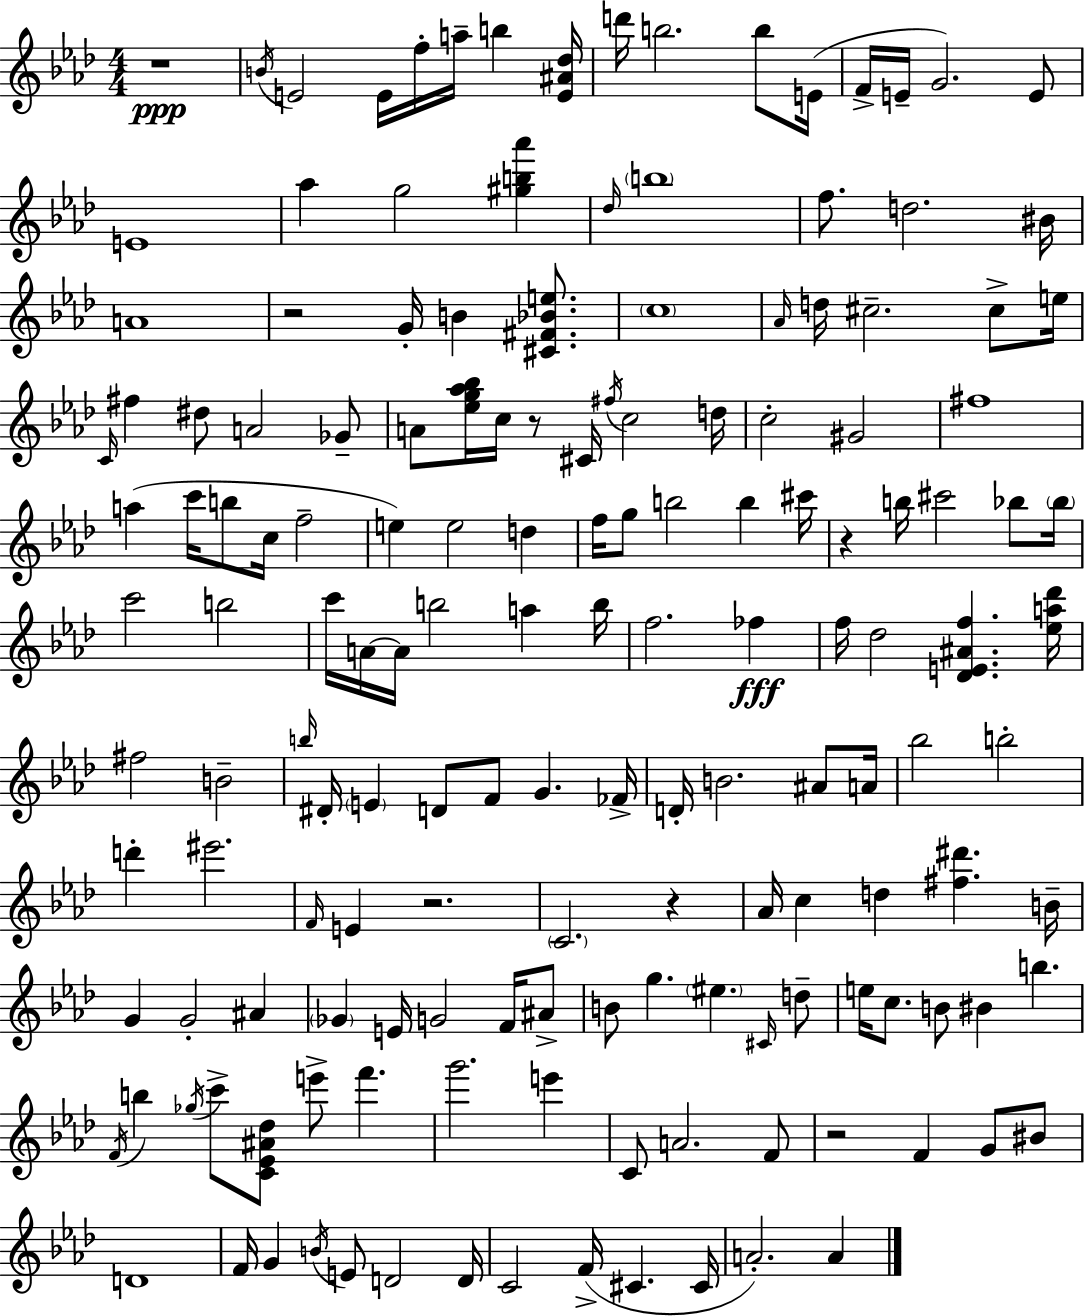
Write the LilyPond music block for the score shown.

{
  \clef treble
  \numericTimeSignature
  \time 4/4
  \key f \minor
  r1\ppp | \acciaccatura { b'16 } e'2 e'16 f''16-. a''16-- b''4 <e' ais' des''>16 | d'''16 b''2. b''8 e'16( | f'16-> e'16-- g'2.) e'8 | \break e'1 | aes''4 g''2 <gis'' b'' aes'''>4 | \grace { des''16 } \parenthesize b''1 | f''8. d''2. bis'16 | \break a'1 | r2 g'16-. b'4 <cis' fis' bes' e''>8. | \parenthesize c''1 | \grace { aes'16 } d''16 cis''2.-- cis''8-> e''16 | \break \grace { c'16 } fis''4 dis''8 a'2 ges'8-- | a'8 <ees'' g'' aes'' bes''>16 c''16 r8 cis'16 \acciaccatura { fis''16 } c''2 d''16 | c''2-. gis'2 | fis''1 | \break a''4( c'''16 b''8 c''16 f''2-- | e''4) e''2 d''4 | f''16 g''8 b''2 b''4 cis'''16 | r4 b''16 cis'''2 bes''8 \parenthesize bes''16 | \break c'''2 b''2 | c'''16 a'16~ a'16 b''2 a''4 b''16 | f''2. fes''4\fff | f''16 des''2 <des' e' ais' f''>4. <ees'' a'' des'''>16 | \break fis''2 b'2-- | \grace { b''16 } dis'16-. \parenthesize e'4 d'8 f'8 g'4. fes'16-> | d'16-. b'2. ais'8 a'16 | bes''2 b''2-. | \break d'''4-. eis'''2. | \grace { f'16 } e'4 r2. | \parenthesize c'2. r4 | aes'16 c''4 d''4 <fis'' dis'''>4. b'16-- | \break g'4 g'2-. ais'4 | \parenthesize ges'4 e'16 g'2 f'16 ais'8-> | b'8 g''4. \parenthesize eis''4. \grace { cis'16 } d''8-- | e''16 c''8. b'8 bis'4 b''4. | \break \acciaccatura { f'16 } b''4 \acciaccatura { ges''16 } c'''8-> <c' ees' ais' des''>8 e'''8-> f'''4. | g'''2. e'''4 | c'8 a'2. f'8 | r2 f'4 g'8 bis'8 | \break d'1 | f'16 g'4 \acciaccatura { b'16 } e'8 d'2 d'16 | c'2 f'16->( cis'4. cis'16 | a'2.-.) a'4 | \break \bar "|."
}